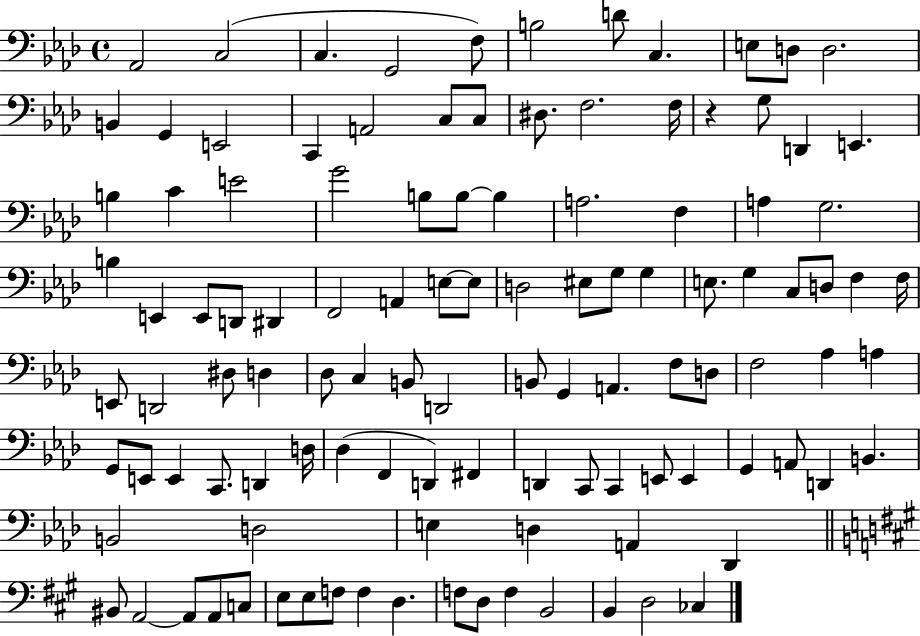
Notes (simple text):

Ab2/h C3/h C3/q. G2/h F3/e B3/h D4/e C3/q. E3/e D3/e D3/h. B2/q G2/q E2/h C2/q A2/h C3/e C3/e D#3/e. F3/h. F3/s R/q G3/e D2/q E2/q. B3/q C4/q E4/h G4/h B3/e B3/e B3/q A3/h. F3/q A3/q G3/h. B3/q E2/q E2/e D2/e D#2/q F2/h A2/q E3/e E3/e D3/h E#3/e G3/e G3/q E3/e. G3/q C3/e D3/e F3/q F3/s E2/e D2/h D#3/e D3/q Db3/e C3/q B2/e D2/h B2/e G2/q A2/q. F3/e D3/e F3/h Ab3/q A3/q G2/e E2/e E2/q C2/e. D2/q D3/s Db3/q F2/q D2/q F#2/q D2/q C2/e C2/q E2/e E2/q G2/q A2/e D2/q B2/q. B2/h D3/h E3/q D3/q A2/q Db2/q B#2/e A2/h A2/e A2/e C3/e E3/e E3/e F3/e F3/q D3/q. F3/e D3/e F3/q B2/h B2/q D3/h Cb3/q